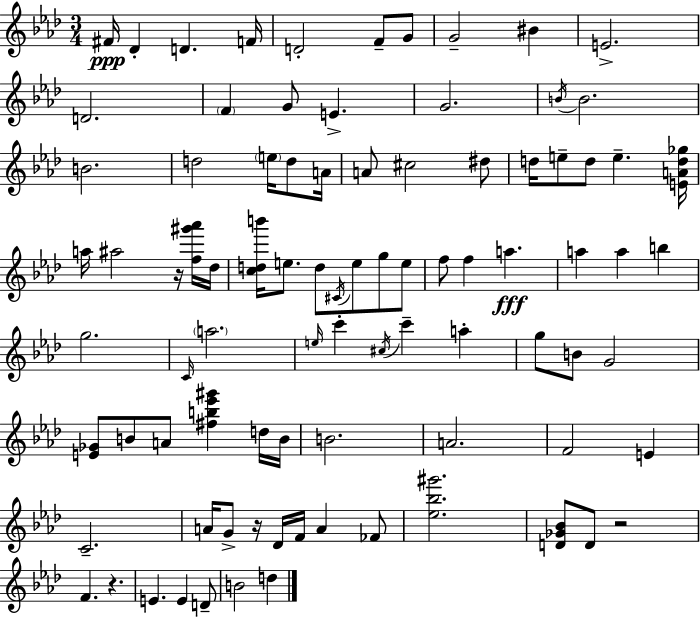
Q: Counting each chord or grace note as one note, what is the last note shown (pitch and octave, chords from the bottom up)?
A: D5